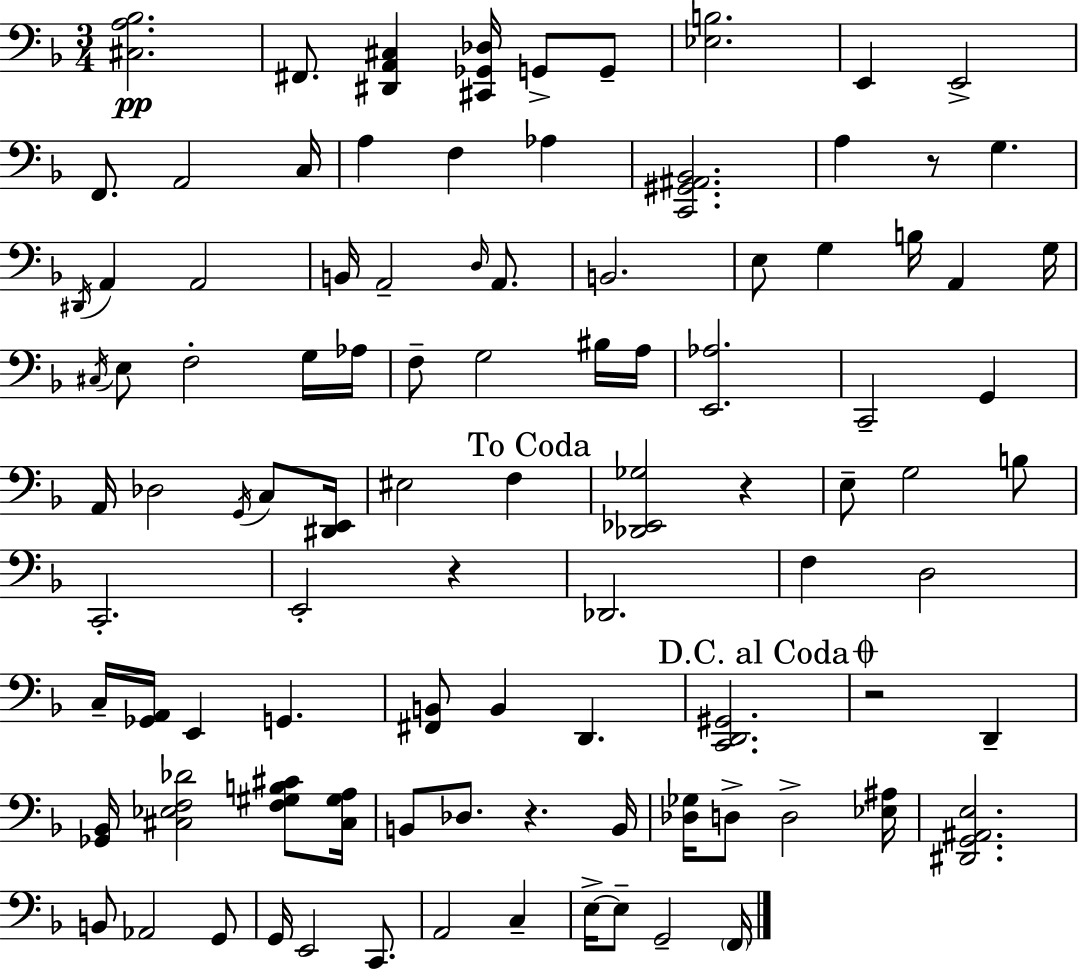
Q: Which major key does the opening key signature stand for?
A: F major